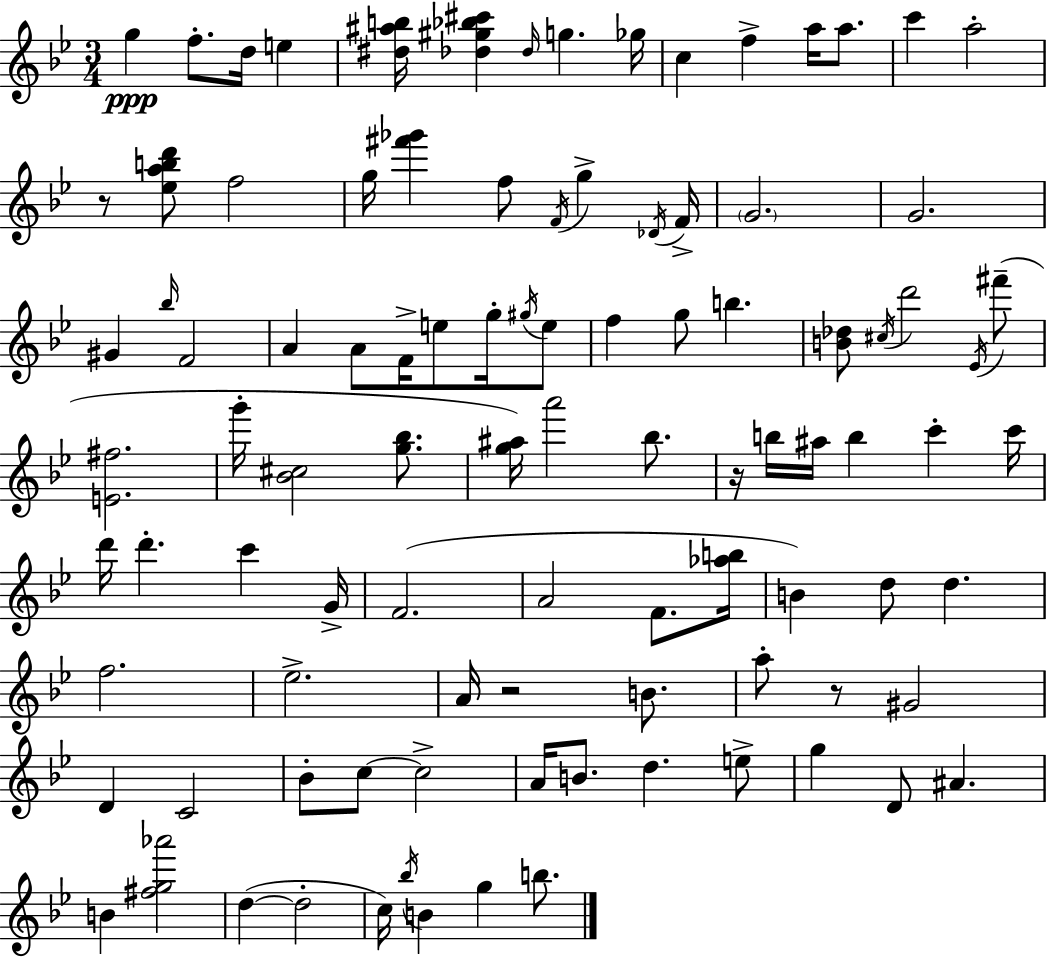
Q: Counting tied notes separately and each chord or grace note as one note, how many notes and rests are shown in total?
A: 98